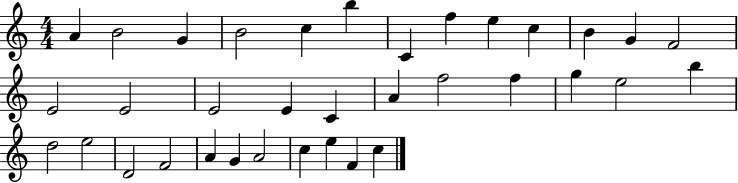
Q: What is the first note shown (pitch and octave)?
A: A4